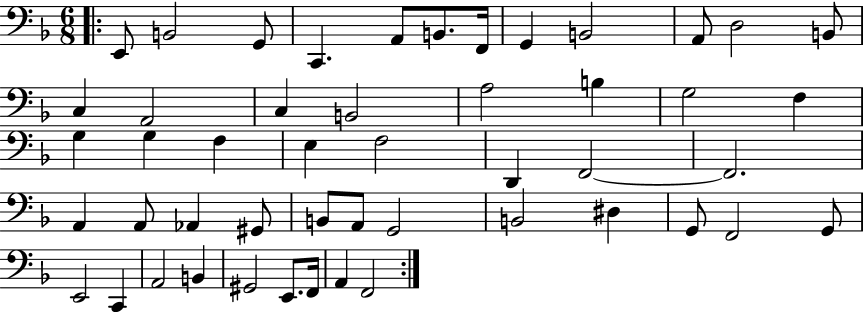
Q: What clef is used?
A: bass